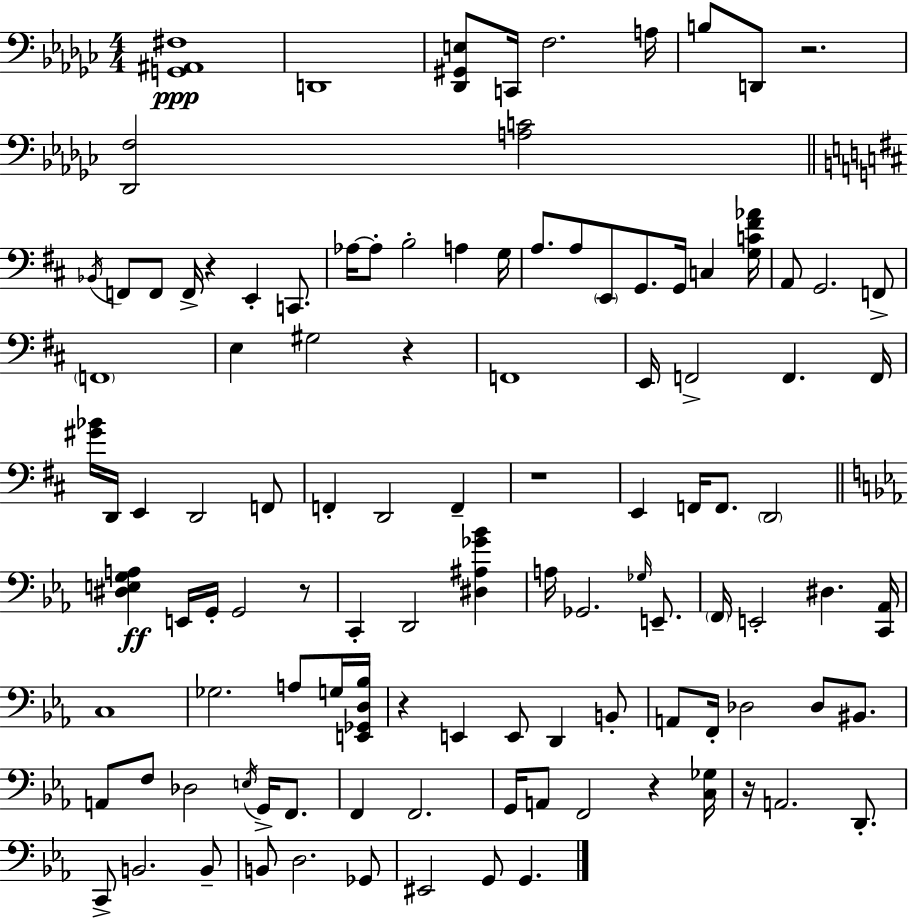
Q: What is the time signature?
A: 4/4